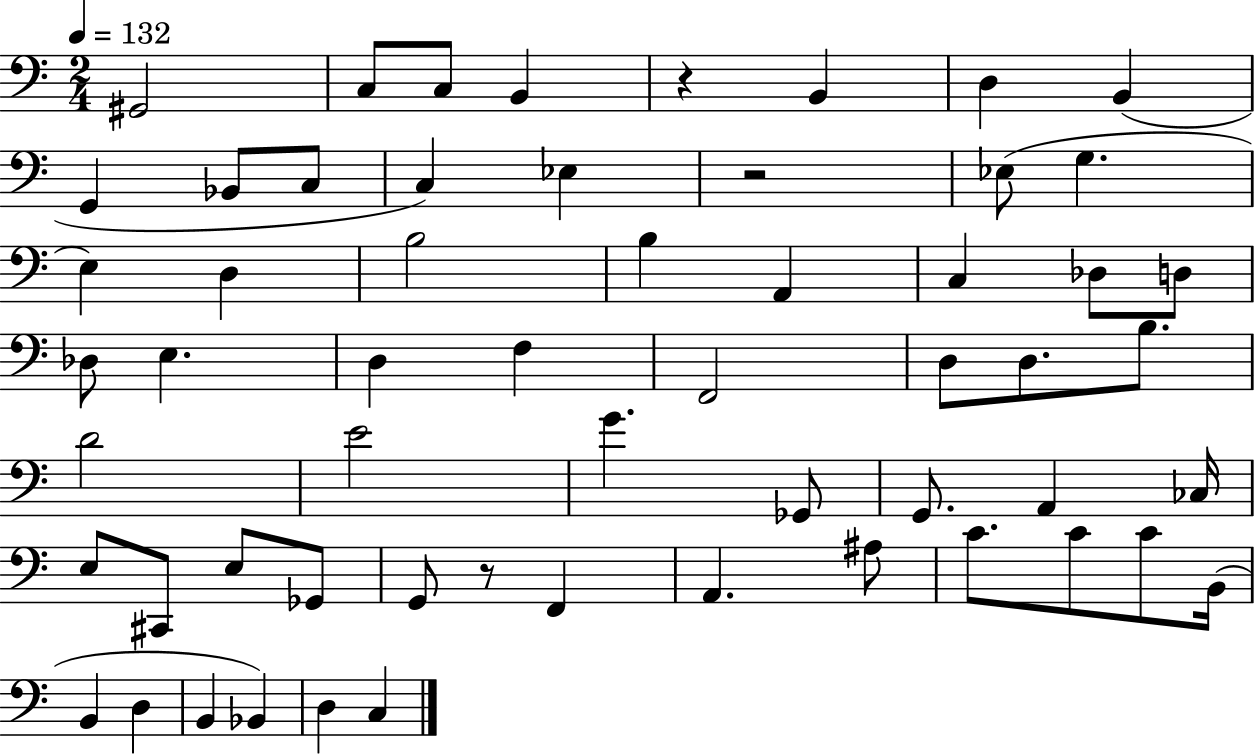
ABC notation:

X:1
T:
M:2/4
L:1/8
Q:1/4=132
K:C clef=bass
^G,,4 | C, C, B,,2 | z2 B,,2 | D,2 (B,,2 |
G,,2 _B,, C, | C,2) _E,2 | z4 | (_E, G,3 |
E,2) D,2 | B,4 | B,2 A,,2 | C,2 _D, =D, |
_D, E,3 | D,2 F,2 | F,,4 | D, D,3/2 B,3/2 |
D4 | E4 | G3 _G,, | G,,3/2 A,,2 _C,/2 |
E, ^C,, E, _G,, | G,, z F,,2 | A,,3 ^A, | C3/2 C C (B,,/2 |
B,,2 D,2 | B,,2 _B,,2) | D,2 C,2 |]